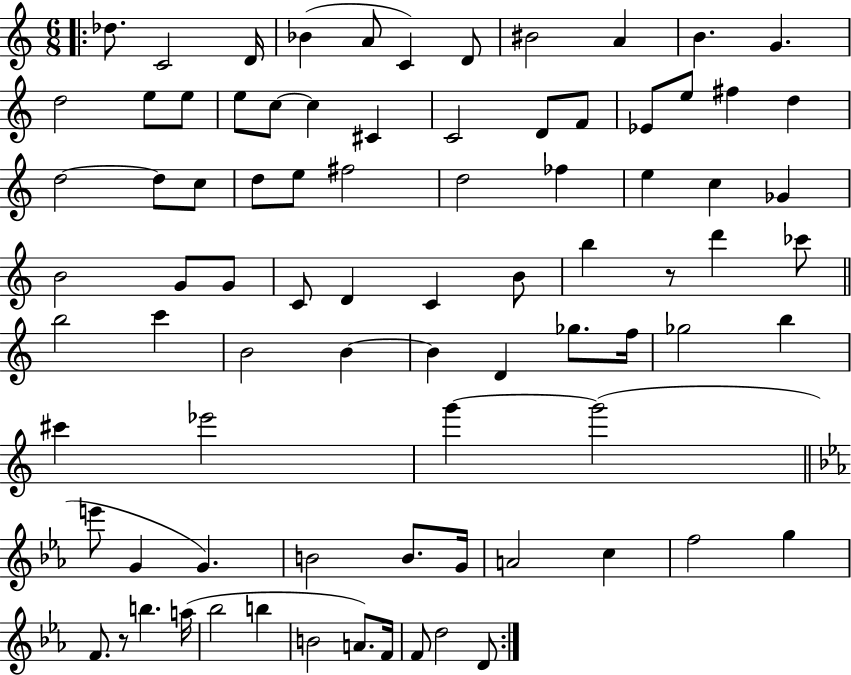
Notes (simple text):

Db5/e. C4/h D4/s Bb4/q A4/e C4/q D4/e B#4/h A4/q B4/q. G4/q. D5/h E5/e E5/e E5/e C5/e C5/q C#4/q C4/h D4/e F4/e Eb4/e E5/e F#5/q D5/q D5/h D5/e C5/e D5/e E5/e F#5/h D5/h Fb5/q E5/q C5/q Gb4/q B4/h G4/e G4/e C4/e D4/q C4/q B4/e B5/q R/e D6/q Cb6/e B5/h C6/q B4/h B4/q B4/q D4/q Gb5/e. F5/s Gb5/h B5/q C#6/q Eb6/h G6/q G6/h E6/e G4/q G4/q. B4/h B4/e. G4/s A4/h C5/q F5/h G5/q F4/e. R/e B5/q. A5/s Bb5/h B5/q B4/h A4/e. F4/s F4/e D5/h D4/e